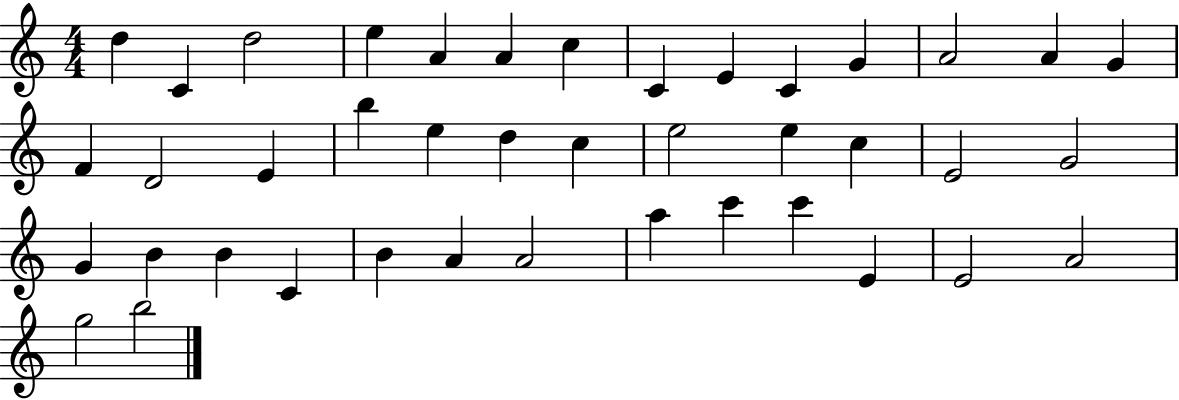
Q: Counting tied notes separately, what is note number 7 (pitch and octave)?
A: C5